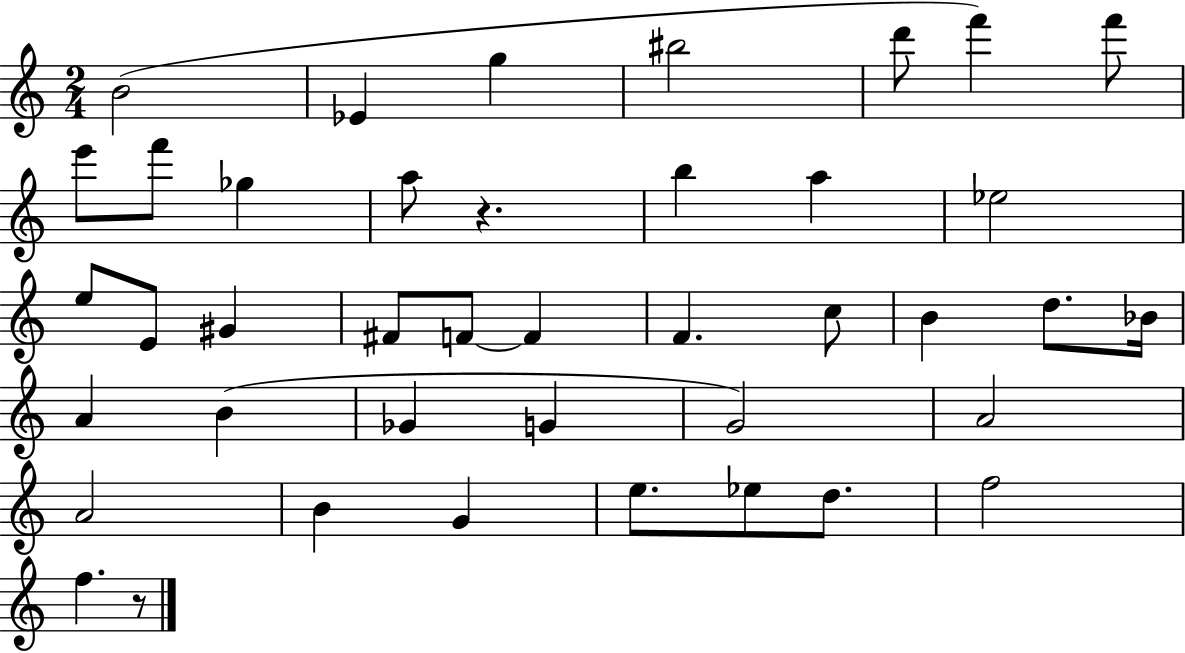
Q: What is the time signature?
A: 2/4